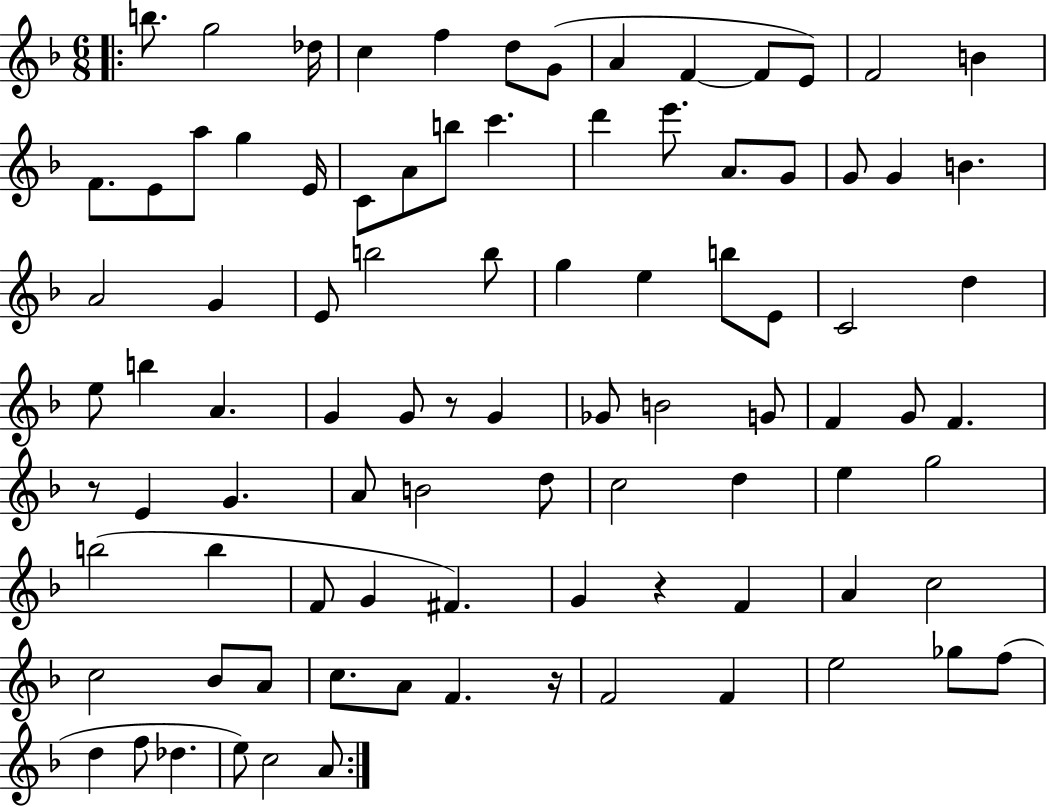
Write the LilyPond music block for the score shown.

{
  \clef treble
  \numericTimeSignature
  \time 6/8
  \key f \major
  \repeat volta 2 { \bar ".|:" b''8. g''2 des''16 | c''4 f''4 d''8 g'8( | a'4 f'4~ f'8 e'8) | f'2 b'4 | \break f'8. e'8 a''8 g''4 e'16 | c'8 a'8 b''8 c'''4. | d'''4 e'''8. a'8. g'8 | g'8 g'4 b'4. | \break a'2 g'4 | e'8 b''2 b''8 | g''4 e''4 b''8 e'8 | c'2 d''4 | \break e''8 b''4 a'4. | g'4 g'8 r8 g'4 | ges'8 b'2 g'8 | f'4 g'8 f'4. | \break r8 e'4 g'4. | a'8 b'2 d''8 | c''2 d''4 | e''4 g''2 | \break b''2( b''4 | f'8 g'4 fis'4.) | g'4 r4 f'4 | a'4 c''2 | \break c''2 bes'8 a'8 | c''8. a'8 f'4. r16 | f'2 f'4 | e''2 ges''8 f''8( | \break d''4 f''8 des''4. | e''8) c''2 a'8 | }
}